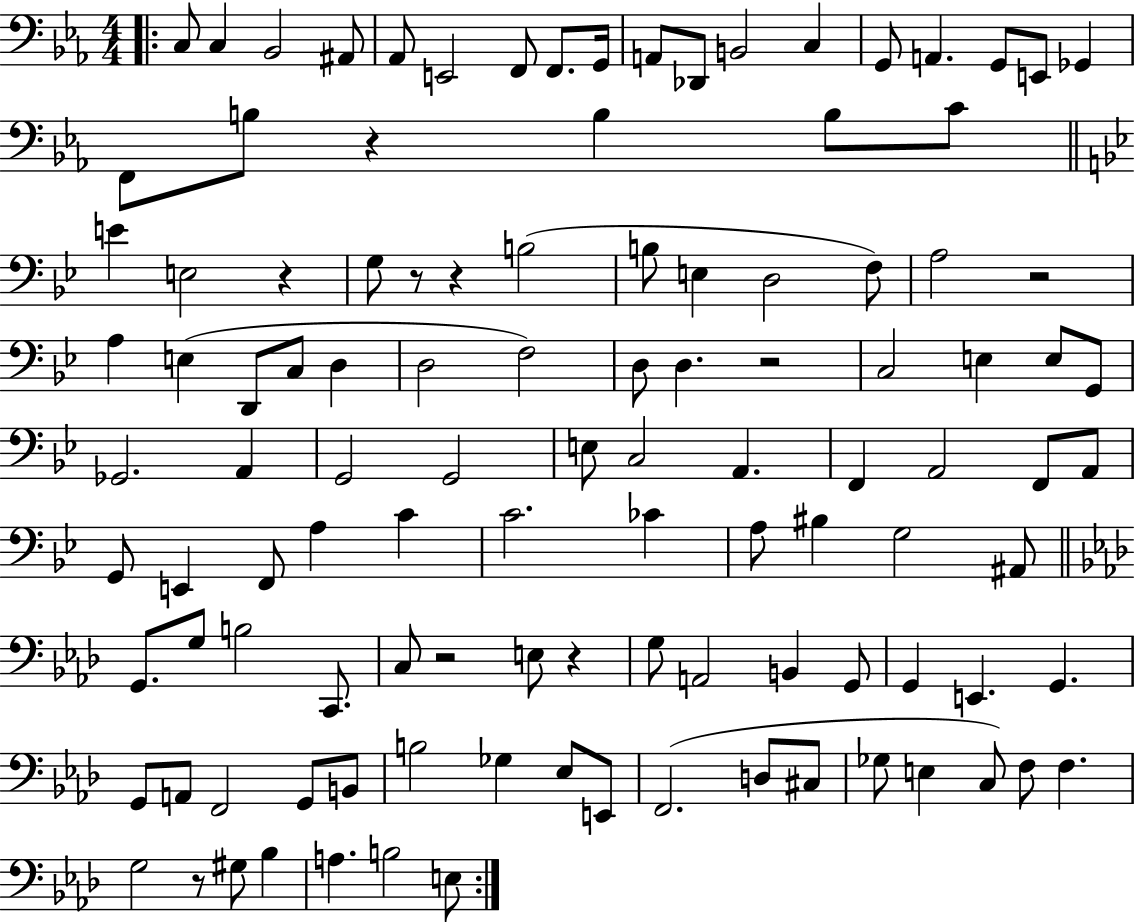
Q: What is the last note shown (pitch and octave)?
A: E3